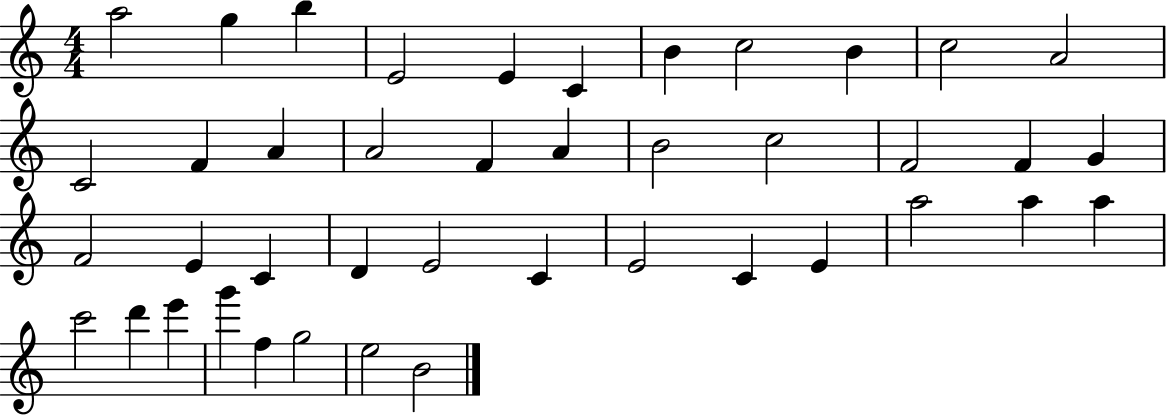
{
  \clef treble
  \numericTimeSignature
  \time 4/4
  \key c \major
  a''2 g''4 b''4 | e'2 e'4 c'4 | b'4 c''2 b'4 | c''2 a'2 | \break c'2 f'4 a'4 | a'2 f'4 a'4 | b'2 c''2 | f'2 f'4 g'4 | \break f'2 e'4 c'4 | d'4 e'2 c'4 | e'2 c'4 e'4 | a''2 a''4 a''4 | \break c'''2 d'''4 e'''4 | g'''4 f''4 g''2 | e''2 b'2 | \bar "|."
}